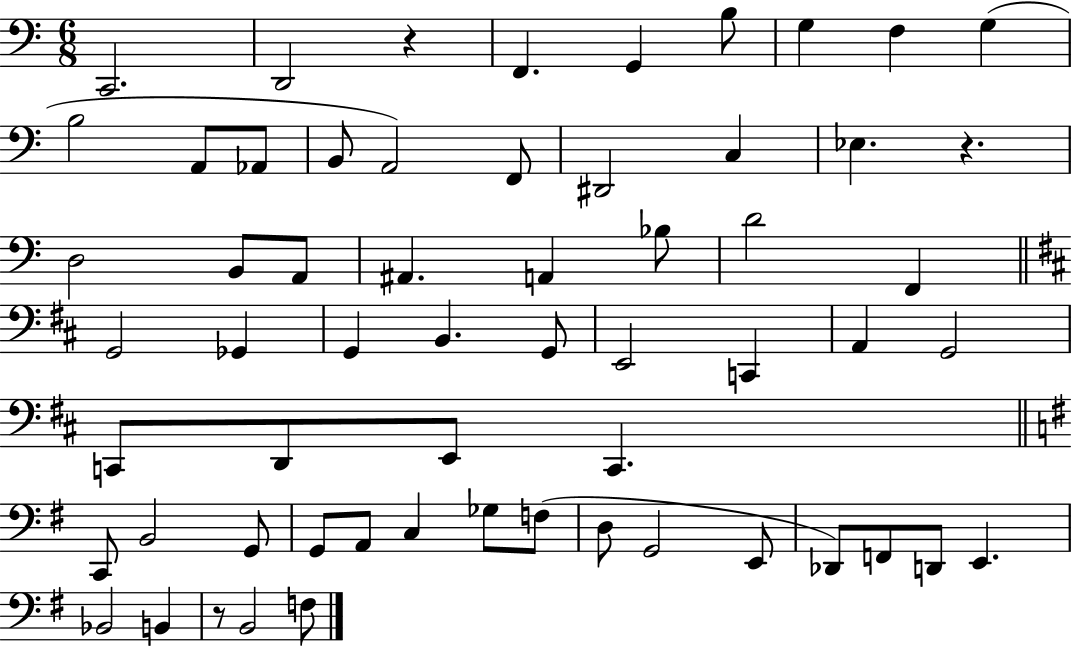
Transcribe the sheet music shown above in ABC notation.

X:1
T:
M:6/8
L:1/8
K:C clef=bass
C,,6 | D,,4 z2 | F,,3 G,,2 B, | G,2 F,2 (G,2 |
B,4 A,, _A,, | B,, A,,4) F,, | ^D,,4 C,2 | _E,3 z3 |
D,4 B,, A,, | ^A,,3 =A,,2 _B, | D4 F,,2 ||
K:D clef=bass
G,,4 _G,,2 | G,,2 B,,3 G,, | E,,4 =C,,2 | A,,2 G,,4 |
=C,, D,, E,, =C,,3 ||
K:G clef=bass
C,, B,,4 G,, | G,, A,, C,2 _G, (=F, | D, G,,4 E,, | _D,,) =F,, =D,, E,,3 |
_B,,4 =B,,2 | z B,,4 =F, |]